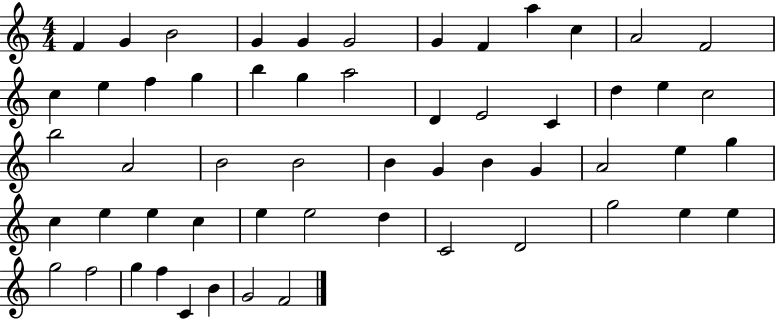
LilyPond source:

{
  \clef treble
  \numericTimeSignature
  \time 4/4
  \key c \major
  f'4 g'4 b'2 | g'4 g'4 g'2 | g'4 f'4 a''4 c''4 | a'2 f'2 | \break c''4 e''4 f''4 g''4 | b''4 g''4 a''2 | d'4 e'2 c'4 | d''4 e''4 c''2 | \break b''2 a'2 | b'2 b'2 | b'4 g'4 b'4 g'4 | a'2 e''4 g''4 | \break c''4 e''4 e''4 c''4 | e''4 e''2 d''4 | c'2 d'2 | g''2 e''4 e''4 | \break g''2 f''2 | g''4 f''4 c'4 b'4 | g'2 f'2 | \bar "|."
}